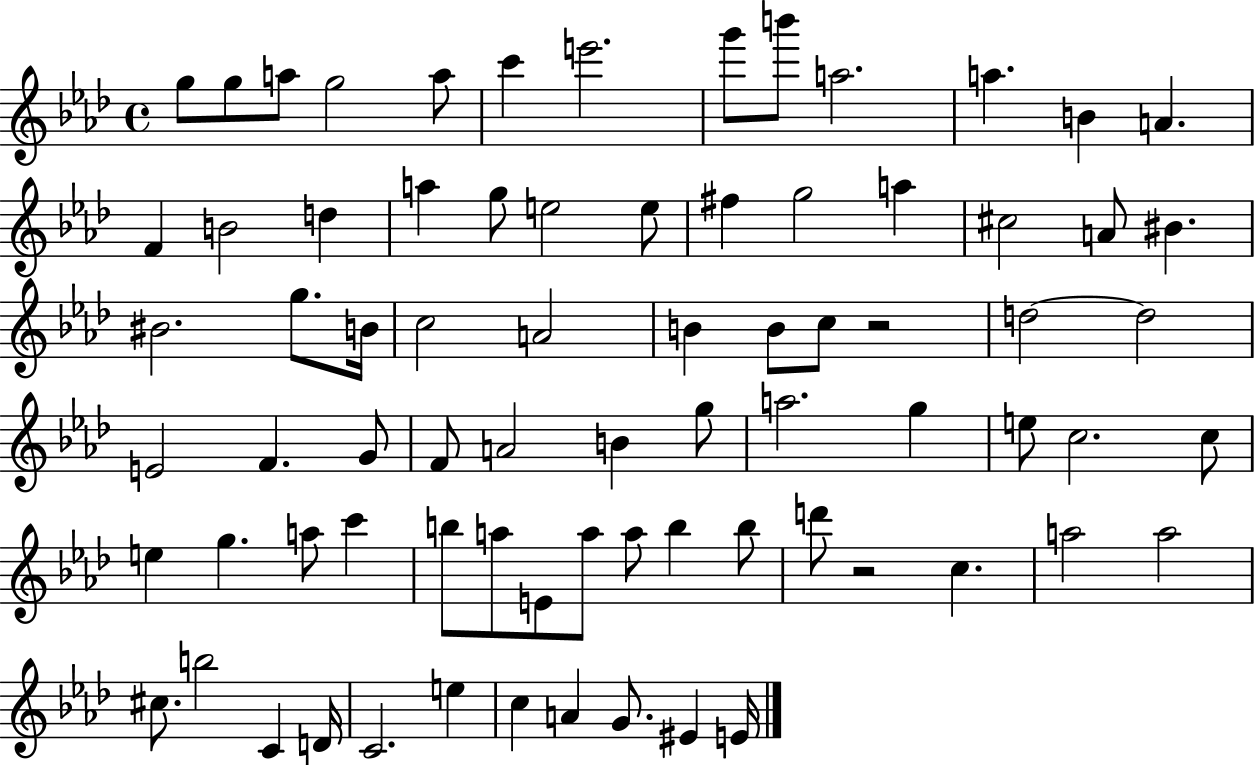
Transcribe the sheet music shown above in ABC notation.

X:1
T:
M:C
L:1/8
K:Ab
g g =a g4 =a | c'2 =e'6 | g' =b' =a6 | =a3 =B2 =A3 |
F2 =B4 =d2 | =a2 g =e4 =e | ^f2 g4 =a2 | ^c4 =A ^B3 |
^B6 g3/2 =B/2 | c4 =A4 | =B2 =B c z4 | =d4- =d4 |
=E4 F3 G | F =A4 =B2 g | =a6 g2 | =e c6 c |
=e2 g3 =a c'2 | =b =a =E =a =a =b2 =b | =d' z4 c3 | =a4 =a4 |
^c3/2 =b4 =C2 =D/2 | C6 =e2 | c2 =A2 G3/2 ^E2 =E/2 |]